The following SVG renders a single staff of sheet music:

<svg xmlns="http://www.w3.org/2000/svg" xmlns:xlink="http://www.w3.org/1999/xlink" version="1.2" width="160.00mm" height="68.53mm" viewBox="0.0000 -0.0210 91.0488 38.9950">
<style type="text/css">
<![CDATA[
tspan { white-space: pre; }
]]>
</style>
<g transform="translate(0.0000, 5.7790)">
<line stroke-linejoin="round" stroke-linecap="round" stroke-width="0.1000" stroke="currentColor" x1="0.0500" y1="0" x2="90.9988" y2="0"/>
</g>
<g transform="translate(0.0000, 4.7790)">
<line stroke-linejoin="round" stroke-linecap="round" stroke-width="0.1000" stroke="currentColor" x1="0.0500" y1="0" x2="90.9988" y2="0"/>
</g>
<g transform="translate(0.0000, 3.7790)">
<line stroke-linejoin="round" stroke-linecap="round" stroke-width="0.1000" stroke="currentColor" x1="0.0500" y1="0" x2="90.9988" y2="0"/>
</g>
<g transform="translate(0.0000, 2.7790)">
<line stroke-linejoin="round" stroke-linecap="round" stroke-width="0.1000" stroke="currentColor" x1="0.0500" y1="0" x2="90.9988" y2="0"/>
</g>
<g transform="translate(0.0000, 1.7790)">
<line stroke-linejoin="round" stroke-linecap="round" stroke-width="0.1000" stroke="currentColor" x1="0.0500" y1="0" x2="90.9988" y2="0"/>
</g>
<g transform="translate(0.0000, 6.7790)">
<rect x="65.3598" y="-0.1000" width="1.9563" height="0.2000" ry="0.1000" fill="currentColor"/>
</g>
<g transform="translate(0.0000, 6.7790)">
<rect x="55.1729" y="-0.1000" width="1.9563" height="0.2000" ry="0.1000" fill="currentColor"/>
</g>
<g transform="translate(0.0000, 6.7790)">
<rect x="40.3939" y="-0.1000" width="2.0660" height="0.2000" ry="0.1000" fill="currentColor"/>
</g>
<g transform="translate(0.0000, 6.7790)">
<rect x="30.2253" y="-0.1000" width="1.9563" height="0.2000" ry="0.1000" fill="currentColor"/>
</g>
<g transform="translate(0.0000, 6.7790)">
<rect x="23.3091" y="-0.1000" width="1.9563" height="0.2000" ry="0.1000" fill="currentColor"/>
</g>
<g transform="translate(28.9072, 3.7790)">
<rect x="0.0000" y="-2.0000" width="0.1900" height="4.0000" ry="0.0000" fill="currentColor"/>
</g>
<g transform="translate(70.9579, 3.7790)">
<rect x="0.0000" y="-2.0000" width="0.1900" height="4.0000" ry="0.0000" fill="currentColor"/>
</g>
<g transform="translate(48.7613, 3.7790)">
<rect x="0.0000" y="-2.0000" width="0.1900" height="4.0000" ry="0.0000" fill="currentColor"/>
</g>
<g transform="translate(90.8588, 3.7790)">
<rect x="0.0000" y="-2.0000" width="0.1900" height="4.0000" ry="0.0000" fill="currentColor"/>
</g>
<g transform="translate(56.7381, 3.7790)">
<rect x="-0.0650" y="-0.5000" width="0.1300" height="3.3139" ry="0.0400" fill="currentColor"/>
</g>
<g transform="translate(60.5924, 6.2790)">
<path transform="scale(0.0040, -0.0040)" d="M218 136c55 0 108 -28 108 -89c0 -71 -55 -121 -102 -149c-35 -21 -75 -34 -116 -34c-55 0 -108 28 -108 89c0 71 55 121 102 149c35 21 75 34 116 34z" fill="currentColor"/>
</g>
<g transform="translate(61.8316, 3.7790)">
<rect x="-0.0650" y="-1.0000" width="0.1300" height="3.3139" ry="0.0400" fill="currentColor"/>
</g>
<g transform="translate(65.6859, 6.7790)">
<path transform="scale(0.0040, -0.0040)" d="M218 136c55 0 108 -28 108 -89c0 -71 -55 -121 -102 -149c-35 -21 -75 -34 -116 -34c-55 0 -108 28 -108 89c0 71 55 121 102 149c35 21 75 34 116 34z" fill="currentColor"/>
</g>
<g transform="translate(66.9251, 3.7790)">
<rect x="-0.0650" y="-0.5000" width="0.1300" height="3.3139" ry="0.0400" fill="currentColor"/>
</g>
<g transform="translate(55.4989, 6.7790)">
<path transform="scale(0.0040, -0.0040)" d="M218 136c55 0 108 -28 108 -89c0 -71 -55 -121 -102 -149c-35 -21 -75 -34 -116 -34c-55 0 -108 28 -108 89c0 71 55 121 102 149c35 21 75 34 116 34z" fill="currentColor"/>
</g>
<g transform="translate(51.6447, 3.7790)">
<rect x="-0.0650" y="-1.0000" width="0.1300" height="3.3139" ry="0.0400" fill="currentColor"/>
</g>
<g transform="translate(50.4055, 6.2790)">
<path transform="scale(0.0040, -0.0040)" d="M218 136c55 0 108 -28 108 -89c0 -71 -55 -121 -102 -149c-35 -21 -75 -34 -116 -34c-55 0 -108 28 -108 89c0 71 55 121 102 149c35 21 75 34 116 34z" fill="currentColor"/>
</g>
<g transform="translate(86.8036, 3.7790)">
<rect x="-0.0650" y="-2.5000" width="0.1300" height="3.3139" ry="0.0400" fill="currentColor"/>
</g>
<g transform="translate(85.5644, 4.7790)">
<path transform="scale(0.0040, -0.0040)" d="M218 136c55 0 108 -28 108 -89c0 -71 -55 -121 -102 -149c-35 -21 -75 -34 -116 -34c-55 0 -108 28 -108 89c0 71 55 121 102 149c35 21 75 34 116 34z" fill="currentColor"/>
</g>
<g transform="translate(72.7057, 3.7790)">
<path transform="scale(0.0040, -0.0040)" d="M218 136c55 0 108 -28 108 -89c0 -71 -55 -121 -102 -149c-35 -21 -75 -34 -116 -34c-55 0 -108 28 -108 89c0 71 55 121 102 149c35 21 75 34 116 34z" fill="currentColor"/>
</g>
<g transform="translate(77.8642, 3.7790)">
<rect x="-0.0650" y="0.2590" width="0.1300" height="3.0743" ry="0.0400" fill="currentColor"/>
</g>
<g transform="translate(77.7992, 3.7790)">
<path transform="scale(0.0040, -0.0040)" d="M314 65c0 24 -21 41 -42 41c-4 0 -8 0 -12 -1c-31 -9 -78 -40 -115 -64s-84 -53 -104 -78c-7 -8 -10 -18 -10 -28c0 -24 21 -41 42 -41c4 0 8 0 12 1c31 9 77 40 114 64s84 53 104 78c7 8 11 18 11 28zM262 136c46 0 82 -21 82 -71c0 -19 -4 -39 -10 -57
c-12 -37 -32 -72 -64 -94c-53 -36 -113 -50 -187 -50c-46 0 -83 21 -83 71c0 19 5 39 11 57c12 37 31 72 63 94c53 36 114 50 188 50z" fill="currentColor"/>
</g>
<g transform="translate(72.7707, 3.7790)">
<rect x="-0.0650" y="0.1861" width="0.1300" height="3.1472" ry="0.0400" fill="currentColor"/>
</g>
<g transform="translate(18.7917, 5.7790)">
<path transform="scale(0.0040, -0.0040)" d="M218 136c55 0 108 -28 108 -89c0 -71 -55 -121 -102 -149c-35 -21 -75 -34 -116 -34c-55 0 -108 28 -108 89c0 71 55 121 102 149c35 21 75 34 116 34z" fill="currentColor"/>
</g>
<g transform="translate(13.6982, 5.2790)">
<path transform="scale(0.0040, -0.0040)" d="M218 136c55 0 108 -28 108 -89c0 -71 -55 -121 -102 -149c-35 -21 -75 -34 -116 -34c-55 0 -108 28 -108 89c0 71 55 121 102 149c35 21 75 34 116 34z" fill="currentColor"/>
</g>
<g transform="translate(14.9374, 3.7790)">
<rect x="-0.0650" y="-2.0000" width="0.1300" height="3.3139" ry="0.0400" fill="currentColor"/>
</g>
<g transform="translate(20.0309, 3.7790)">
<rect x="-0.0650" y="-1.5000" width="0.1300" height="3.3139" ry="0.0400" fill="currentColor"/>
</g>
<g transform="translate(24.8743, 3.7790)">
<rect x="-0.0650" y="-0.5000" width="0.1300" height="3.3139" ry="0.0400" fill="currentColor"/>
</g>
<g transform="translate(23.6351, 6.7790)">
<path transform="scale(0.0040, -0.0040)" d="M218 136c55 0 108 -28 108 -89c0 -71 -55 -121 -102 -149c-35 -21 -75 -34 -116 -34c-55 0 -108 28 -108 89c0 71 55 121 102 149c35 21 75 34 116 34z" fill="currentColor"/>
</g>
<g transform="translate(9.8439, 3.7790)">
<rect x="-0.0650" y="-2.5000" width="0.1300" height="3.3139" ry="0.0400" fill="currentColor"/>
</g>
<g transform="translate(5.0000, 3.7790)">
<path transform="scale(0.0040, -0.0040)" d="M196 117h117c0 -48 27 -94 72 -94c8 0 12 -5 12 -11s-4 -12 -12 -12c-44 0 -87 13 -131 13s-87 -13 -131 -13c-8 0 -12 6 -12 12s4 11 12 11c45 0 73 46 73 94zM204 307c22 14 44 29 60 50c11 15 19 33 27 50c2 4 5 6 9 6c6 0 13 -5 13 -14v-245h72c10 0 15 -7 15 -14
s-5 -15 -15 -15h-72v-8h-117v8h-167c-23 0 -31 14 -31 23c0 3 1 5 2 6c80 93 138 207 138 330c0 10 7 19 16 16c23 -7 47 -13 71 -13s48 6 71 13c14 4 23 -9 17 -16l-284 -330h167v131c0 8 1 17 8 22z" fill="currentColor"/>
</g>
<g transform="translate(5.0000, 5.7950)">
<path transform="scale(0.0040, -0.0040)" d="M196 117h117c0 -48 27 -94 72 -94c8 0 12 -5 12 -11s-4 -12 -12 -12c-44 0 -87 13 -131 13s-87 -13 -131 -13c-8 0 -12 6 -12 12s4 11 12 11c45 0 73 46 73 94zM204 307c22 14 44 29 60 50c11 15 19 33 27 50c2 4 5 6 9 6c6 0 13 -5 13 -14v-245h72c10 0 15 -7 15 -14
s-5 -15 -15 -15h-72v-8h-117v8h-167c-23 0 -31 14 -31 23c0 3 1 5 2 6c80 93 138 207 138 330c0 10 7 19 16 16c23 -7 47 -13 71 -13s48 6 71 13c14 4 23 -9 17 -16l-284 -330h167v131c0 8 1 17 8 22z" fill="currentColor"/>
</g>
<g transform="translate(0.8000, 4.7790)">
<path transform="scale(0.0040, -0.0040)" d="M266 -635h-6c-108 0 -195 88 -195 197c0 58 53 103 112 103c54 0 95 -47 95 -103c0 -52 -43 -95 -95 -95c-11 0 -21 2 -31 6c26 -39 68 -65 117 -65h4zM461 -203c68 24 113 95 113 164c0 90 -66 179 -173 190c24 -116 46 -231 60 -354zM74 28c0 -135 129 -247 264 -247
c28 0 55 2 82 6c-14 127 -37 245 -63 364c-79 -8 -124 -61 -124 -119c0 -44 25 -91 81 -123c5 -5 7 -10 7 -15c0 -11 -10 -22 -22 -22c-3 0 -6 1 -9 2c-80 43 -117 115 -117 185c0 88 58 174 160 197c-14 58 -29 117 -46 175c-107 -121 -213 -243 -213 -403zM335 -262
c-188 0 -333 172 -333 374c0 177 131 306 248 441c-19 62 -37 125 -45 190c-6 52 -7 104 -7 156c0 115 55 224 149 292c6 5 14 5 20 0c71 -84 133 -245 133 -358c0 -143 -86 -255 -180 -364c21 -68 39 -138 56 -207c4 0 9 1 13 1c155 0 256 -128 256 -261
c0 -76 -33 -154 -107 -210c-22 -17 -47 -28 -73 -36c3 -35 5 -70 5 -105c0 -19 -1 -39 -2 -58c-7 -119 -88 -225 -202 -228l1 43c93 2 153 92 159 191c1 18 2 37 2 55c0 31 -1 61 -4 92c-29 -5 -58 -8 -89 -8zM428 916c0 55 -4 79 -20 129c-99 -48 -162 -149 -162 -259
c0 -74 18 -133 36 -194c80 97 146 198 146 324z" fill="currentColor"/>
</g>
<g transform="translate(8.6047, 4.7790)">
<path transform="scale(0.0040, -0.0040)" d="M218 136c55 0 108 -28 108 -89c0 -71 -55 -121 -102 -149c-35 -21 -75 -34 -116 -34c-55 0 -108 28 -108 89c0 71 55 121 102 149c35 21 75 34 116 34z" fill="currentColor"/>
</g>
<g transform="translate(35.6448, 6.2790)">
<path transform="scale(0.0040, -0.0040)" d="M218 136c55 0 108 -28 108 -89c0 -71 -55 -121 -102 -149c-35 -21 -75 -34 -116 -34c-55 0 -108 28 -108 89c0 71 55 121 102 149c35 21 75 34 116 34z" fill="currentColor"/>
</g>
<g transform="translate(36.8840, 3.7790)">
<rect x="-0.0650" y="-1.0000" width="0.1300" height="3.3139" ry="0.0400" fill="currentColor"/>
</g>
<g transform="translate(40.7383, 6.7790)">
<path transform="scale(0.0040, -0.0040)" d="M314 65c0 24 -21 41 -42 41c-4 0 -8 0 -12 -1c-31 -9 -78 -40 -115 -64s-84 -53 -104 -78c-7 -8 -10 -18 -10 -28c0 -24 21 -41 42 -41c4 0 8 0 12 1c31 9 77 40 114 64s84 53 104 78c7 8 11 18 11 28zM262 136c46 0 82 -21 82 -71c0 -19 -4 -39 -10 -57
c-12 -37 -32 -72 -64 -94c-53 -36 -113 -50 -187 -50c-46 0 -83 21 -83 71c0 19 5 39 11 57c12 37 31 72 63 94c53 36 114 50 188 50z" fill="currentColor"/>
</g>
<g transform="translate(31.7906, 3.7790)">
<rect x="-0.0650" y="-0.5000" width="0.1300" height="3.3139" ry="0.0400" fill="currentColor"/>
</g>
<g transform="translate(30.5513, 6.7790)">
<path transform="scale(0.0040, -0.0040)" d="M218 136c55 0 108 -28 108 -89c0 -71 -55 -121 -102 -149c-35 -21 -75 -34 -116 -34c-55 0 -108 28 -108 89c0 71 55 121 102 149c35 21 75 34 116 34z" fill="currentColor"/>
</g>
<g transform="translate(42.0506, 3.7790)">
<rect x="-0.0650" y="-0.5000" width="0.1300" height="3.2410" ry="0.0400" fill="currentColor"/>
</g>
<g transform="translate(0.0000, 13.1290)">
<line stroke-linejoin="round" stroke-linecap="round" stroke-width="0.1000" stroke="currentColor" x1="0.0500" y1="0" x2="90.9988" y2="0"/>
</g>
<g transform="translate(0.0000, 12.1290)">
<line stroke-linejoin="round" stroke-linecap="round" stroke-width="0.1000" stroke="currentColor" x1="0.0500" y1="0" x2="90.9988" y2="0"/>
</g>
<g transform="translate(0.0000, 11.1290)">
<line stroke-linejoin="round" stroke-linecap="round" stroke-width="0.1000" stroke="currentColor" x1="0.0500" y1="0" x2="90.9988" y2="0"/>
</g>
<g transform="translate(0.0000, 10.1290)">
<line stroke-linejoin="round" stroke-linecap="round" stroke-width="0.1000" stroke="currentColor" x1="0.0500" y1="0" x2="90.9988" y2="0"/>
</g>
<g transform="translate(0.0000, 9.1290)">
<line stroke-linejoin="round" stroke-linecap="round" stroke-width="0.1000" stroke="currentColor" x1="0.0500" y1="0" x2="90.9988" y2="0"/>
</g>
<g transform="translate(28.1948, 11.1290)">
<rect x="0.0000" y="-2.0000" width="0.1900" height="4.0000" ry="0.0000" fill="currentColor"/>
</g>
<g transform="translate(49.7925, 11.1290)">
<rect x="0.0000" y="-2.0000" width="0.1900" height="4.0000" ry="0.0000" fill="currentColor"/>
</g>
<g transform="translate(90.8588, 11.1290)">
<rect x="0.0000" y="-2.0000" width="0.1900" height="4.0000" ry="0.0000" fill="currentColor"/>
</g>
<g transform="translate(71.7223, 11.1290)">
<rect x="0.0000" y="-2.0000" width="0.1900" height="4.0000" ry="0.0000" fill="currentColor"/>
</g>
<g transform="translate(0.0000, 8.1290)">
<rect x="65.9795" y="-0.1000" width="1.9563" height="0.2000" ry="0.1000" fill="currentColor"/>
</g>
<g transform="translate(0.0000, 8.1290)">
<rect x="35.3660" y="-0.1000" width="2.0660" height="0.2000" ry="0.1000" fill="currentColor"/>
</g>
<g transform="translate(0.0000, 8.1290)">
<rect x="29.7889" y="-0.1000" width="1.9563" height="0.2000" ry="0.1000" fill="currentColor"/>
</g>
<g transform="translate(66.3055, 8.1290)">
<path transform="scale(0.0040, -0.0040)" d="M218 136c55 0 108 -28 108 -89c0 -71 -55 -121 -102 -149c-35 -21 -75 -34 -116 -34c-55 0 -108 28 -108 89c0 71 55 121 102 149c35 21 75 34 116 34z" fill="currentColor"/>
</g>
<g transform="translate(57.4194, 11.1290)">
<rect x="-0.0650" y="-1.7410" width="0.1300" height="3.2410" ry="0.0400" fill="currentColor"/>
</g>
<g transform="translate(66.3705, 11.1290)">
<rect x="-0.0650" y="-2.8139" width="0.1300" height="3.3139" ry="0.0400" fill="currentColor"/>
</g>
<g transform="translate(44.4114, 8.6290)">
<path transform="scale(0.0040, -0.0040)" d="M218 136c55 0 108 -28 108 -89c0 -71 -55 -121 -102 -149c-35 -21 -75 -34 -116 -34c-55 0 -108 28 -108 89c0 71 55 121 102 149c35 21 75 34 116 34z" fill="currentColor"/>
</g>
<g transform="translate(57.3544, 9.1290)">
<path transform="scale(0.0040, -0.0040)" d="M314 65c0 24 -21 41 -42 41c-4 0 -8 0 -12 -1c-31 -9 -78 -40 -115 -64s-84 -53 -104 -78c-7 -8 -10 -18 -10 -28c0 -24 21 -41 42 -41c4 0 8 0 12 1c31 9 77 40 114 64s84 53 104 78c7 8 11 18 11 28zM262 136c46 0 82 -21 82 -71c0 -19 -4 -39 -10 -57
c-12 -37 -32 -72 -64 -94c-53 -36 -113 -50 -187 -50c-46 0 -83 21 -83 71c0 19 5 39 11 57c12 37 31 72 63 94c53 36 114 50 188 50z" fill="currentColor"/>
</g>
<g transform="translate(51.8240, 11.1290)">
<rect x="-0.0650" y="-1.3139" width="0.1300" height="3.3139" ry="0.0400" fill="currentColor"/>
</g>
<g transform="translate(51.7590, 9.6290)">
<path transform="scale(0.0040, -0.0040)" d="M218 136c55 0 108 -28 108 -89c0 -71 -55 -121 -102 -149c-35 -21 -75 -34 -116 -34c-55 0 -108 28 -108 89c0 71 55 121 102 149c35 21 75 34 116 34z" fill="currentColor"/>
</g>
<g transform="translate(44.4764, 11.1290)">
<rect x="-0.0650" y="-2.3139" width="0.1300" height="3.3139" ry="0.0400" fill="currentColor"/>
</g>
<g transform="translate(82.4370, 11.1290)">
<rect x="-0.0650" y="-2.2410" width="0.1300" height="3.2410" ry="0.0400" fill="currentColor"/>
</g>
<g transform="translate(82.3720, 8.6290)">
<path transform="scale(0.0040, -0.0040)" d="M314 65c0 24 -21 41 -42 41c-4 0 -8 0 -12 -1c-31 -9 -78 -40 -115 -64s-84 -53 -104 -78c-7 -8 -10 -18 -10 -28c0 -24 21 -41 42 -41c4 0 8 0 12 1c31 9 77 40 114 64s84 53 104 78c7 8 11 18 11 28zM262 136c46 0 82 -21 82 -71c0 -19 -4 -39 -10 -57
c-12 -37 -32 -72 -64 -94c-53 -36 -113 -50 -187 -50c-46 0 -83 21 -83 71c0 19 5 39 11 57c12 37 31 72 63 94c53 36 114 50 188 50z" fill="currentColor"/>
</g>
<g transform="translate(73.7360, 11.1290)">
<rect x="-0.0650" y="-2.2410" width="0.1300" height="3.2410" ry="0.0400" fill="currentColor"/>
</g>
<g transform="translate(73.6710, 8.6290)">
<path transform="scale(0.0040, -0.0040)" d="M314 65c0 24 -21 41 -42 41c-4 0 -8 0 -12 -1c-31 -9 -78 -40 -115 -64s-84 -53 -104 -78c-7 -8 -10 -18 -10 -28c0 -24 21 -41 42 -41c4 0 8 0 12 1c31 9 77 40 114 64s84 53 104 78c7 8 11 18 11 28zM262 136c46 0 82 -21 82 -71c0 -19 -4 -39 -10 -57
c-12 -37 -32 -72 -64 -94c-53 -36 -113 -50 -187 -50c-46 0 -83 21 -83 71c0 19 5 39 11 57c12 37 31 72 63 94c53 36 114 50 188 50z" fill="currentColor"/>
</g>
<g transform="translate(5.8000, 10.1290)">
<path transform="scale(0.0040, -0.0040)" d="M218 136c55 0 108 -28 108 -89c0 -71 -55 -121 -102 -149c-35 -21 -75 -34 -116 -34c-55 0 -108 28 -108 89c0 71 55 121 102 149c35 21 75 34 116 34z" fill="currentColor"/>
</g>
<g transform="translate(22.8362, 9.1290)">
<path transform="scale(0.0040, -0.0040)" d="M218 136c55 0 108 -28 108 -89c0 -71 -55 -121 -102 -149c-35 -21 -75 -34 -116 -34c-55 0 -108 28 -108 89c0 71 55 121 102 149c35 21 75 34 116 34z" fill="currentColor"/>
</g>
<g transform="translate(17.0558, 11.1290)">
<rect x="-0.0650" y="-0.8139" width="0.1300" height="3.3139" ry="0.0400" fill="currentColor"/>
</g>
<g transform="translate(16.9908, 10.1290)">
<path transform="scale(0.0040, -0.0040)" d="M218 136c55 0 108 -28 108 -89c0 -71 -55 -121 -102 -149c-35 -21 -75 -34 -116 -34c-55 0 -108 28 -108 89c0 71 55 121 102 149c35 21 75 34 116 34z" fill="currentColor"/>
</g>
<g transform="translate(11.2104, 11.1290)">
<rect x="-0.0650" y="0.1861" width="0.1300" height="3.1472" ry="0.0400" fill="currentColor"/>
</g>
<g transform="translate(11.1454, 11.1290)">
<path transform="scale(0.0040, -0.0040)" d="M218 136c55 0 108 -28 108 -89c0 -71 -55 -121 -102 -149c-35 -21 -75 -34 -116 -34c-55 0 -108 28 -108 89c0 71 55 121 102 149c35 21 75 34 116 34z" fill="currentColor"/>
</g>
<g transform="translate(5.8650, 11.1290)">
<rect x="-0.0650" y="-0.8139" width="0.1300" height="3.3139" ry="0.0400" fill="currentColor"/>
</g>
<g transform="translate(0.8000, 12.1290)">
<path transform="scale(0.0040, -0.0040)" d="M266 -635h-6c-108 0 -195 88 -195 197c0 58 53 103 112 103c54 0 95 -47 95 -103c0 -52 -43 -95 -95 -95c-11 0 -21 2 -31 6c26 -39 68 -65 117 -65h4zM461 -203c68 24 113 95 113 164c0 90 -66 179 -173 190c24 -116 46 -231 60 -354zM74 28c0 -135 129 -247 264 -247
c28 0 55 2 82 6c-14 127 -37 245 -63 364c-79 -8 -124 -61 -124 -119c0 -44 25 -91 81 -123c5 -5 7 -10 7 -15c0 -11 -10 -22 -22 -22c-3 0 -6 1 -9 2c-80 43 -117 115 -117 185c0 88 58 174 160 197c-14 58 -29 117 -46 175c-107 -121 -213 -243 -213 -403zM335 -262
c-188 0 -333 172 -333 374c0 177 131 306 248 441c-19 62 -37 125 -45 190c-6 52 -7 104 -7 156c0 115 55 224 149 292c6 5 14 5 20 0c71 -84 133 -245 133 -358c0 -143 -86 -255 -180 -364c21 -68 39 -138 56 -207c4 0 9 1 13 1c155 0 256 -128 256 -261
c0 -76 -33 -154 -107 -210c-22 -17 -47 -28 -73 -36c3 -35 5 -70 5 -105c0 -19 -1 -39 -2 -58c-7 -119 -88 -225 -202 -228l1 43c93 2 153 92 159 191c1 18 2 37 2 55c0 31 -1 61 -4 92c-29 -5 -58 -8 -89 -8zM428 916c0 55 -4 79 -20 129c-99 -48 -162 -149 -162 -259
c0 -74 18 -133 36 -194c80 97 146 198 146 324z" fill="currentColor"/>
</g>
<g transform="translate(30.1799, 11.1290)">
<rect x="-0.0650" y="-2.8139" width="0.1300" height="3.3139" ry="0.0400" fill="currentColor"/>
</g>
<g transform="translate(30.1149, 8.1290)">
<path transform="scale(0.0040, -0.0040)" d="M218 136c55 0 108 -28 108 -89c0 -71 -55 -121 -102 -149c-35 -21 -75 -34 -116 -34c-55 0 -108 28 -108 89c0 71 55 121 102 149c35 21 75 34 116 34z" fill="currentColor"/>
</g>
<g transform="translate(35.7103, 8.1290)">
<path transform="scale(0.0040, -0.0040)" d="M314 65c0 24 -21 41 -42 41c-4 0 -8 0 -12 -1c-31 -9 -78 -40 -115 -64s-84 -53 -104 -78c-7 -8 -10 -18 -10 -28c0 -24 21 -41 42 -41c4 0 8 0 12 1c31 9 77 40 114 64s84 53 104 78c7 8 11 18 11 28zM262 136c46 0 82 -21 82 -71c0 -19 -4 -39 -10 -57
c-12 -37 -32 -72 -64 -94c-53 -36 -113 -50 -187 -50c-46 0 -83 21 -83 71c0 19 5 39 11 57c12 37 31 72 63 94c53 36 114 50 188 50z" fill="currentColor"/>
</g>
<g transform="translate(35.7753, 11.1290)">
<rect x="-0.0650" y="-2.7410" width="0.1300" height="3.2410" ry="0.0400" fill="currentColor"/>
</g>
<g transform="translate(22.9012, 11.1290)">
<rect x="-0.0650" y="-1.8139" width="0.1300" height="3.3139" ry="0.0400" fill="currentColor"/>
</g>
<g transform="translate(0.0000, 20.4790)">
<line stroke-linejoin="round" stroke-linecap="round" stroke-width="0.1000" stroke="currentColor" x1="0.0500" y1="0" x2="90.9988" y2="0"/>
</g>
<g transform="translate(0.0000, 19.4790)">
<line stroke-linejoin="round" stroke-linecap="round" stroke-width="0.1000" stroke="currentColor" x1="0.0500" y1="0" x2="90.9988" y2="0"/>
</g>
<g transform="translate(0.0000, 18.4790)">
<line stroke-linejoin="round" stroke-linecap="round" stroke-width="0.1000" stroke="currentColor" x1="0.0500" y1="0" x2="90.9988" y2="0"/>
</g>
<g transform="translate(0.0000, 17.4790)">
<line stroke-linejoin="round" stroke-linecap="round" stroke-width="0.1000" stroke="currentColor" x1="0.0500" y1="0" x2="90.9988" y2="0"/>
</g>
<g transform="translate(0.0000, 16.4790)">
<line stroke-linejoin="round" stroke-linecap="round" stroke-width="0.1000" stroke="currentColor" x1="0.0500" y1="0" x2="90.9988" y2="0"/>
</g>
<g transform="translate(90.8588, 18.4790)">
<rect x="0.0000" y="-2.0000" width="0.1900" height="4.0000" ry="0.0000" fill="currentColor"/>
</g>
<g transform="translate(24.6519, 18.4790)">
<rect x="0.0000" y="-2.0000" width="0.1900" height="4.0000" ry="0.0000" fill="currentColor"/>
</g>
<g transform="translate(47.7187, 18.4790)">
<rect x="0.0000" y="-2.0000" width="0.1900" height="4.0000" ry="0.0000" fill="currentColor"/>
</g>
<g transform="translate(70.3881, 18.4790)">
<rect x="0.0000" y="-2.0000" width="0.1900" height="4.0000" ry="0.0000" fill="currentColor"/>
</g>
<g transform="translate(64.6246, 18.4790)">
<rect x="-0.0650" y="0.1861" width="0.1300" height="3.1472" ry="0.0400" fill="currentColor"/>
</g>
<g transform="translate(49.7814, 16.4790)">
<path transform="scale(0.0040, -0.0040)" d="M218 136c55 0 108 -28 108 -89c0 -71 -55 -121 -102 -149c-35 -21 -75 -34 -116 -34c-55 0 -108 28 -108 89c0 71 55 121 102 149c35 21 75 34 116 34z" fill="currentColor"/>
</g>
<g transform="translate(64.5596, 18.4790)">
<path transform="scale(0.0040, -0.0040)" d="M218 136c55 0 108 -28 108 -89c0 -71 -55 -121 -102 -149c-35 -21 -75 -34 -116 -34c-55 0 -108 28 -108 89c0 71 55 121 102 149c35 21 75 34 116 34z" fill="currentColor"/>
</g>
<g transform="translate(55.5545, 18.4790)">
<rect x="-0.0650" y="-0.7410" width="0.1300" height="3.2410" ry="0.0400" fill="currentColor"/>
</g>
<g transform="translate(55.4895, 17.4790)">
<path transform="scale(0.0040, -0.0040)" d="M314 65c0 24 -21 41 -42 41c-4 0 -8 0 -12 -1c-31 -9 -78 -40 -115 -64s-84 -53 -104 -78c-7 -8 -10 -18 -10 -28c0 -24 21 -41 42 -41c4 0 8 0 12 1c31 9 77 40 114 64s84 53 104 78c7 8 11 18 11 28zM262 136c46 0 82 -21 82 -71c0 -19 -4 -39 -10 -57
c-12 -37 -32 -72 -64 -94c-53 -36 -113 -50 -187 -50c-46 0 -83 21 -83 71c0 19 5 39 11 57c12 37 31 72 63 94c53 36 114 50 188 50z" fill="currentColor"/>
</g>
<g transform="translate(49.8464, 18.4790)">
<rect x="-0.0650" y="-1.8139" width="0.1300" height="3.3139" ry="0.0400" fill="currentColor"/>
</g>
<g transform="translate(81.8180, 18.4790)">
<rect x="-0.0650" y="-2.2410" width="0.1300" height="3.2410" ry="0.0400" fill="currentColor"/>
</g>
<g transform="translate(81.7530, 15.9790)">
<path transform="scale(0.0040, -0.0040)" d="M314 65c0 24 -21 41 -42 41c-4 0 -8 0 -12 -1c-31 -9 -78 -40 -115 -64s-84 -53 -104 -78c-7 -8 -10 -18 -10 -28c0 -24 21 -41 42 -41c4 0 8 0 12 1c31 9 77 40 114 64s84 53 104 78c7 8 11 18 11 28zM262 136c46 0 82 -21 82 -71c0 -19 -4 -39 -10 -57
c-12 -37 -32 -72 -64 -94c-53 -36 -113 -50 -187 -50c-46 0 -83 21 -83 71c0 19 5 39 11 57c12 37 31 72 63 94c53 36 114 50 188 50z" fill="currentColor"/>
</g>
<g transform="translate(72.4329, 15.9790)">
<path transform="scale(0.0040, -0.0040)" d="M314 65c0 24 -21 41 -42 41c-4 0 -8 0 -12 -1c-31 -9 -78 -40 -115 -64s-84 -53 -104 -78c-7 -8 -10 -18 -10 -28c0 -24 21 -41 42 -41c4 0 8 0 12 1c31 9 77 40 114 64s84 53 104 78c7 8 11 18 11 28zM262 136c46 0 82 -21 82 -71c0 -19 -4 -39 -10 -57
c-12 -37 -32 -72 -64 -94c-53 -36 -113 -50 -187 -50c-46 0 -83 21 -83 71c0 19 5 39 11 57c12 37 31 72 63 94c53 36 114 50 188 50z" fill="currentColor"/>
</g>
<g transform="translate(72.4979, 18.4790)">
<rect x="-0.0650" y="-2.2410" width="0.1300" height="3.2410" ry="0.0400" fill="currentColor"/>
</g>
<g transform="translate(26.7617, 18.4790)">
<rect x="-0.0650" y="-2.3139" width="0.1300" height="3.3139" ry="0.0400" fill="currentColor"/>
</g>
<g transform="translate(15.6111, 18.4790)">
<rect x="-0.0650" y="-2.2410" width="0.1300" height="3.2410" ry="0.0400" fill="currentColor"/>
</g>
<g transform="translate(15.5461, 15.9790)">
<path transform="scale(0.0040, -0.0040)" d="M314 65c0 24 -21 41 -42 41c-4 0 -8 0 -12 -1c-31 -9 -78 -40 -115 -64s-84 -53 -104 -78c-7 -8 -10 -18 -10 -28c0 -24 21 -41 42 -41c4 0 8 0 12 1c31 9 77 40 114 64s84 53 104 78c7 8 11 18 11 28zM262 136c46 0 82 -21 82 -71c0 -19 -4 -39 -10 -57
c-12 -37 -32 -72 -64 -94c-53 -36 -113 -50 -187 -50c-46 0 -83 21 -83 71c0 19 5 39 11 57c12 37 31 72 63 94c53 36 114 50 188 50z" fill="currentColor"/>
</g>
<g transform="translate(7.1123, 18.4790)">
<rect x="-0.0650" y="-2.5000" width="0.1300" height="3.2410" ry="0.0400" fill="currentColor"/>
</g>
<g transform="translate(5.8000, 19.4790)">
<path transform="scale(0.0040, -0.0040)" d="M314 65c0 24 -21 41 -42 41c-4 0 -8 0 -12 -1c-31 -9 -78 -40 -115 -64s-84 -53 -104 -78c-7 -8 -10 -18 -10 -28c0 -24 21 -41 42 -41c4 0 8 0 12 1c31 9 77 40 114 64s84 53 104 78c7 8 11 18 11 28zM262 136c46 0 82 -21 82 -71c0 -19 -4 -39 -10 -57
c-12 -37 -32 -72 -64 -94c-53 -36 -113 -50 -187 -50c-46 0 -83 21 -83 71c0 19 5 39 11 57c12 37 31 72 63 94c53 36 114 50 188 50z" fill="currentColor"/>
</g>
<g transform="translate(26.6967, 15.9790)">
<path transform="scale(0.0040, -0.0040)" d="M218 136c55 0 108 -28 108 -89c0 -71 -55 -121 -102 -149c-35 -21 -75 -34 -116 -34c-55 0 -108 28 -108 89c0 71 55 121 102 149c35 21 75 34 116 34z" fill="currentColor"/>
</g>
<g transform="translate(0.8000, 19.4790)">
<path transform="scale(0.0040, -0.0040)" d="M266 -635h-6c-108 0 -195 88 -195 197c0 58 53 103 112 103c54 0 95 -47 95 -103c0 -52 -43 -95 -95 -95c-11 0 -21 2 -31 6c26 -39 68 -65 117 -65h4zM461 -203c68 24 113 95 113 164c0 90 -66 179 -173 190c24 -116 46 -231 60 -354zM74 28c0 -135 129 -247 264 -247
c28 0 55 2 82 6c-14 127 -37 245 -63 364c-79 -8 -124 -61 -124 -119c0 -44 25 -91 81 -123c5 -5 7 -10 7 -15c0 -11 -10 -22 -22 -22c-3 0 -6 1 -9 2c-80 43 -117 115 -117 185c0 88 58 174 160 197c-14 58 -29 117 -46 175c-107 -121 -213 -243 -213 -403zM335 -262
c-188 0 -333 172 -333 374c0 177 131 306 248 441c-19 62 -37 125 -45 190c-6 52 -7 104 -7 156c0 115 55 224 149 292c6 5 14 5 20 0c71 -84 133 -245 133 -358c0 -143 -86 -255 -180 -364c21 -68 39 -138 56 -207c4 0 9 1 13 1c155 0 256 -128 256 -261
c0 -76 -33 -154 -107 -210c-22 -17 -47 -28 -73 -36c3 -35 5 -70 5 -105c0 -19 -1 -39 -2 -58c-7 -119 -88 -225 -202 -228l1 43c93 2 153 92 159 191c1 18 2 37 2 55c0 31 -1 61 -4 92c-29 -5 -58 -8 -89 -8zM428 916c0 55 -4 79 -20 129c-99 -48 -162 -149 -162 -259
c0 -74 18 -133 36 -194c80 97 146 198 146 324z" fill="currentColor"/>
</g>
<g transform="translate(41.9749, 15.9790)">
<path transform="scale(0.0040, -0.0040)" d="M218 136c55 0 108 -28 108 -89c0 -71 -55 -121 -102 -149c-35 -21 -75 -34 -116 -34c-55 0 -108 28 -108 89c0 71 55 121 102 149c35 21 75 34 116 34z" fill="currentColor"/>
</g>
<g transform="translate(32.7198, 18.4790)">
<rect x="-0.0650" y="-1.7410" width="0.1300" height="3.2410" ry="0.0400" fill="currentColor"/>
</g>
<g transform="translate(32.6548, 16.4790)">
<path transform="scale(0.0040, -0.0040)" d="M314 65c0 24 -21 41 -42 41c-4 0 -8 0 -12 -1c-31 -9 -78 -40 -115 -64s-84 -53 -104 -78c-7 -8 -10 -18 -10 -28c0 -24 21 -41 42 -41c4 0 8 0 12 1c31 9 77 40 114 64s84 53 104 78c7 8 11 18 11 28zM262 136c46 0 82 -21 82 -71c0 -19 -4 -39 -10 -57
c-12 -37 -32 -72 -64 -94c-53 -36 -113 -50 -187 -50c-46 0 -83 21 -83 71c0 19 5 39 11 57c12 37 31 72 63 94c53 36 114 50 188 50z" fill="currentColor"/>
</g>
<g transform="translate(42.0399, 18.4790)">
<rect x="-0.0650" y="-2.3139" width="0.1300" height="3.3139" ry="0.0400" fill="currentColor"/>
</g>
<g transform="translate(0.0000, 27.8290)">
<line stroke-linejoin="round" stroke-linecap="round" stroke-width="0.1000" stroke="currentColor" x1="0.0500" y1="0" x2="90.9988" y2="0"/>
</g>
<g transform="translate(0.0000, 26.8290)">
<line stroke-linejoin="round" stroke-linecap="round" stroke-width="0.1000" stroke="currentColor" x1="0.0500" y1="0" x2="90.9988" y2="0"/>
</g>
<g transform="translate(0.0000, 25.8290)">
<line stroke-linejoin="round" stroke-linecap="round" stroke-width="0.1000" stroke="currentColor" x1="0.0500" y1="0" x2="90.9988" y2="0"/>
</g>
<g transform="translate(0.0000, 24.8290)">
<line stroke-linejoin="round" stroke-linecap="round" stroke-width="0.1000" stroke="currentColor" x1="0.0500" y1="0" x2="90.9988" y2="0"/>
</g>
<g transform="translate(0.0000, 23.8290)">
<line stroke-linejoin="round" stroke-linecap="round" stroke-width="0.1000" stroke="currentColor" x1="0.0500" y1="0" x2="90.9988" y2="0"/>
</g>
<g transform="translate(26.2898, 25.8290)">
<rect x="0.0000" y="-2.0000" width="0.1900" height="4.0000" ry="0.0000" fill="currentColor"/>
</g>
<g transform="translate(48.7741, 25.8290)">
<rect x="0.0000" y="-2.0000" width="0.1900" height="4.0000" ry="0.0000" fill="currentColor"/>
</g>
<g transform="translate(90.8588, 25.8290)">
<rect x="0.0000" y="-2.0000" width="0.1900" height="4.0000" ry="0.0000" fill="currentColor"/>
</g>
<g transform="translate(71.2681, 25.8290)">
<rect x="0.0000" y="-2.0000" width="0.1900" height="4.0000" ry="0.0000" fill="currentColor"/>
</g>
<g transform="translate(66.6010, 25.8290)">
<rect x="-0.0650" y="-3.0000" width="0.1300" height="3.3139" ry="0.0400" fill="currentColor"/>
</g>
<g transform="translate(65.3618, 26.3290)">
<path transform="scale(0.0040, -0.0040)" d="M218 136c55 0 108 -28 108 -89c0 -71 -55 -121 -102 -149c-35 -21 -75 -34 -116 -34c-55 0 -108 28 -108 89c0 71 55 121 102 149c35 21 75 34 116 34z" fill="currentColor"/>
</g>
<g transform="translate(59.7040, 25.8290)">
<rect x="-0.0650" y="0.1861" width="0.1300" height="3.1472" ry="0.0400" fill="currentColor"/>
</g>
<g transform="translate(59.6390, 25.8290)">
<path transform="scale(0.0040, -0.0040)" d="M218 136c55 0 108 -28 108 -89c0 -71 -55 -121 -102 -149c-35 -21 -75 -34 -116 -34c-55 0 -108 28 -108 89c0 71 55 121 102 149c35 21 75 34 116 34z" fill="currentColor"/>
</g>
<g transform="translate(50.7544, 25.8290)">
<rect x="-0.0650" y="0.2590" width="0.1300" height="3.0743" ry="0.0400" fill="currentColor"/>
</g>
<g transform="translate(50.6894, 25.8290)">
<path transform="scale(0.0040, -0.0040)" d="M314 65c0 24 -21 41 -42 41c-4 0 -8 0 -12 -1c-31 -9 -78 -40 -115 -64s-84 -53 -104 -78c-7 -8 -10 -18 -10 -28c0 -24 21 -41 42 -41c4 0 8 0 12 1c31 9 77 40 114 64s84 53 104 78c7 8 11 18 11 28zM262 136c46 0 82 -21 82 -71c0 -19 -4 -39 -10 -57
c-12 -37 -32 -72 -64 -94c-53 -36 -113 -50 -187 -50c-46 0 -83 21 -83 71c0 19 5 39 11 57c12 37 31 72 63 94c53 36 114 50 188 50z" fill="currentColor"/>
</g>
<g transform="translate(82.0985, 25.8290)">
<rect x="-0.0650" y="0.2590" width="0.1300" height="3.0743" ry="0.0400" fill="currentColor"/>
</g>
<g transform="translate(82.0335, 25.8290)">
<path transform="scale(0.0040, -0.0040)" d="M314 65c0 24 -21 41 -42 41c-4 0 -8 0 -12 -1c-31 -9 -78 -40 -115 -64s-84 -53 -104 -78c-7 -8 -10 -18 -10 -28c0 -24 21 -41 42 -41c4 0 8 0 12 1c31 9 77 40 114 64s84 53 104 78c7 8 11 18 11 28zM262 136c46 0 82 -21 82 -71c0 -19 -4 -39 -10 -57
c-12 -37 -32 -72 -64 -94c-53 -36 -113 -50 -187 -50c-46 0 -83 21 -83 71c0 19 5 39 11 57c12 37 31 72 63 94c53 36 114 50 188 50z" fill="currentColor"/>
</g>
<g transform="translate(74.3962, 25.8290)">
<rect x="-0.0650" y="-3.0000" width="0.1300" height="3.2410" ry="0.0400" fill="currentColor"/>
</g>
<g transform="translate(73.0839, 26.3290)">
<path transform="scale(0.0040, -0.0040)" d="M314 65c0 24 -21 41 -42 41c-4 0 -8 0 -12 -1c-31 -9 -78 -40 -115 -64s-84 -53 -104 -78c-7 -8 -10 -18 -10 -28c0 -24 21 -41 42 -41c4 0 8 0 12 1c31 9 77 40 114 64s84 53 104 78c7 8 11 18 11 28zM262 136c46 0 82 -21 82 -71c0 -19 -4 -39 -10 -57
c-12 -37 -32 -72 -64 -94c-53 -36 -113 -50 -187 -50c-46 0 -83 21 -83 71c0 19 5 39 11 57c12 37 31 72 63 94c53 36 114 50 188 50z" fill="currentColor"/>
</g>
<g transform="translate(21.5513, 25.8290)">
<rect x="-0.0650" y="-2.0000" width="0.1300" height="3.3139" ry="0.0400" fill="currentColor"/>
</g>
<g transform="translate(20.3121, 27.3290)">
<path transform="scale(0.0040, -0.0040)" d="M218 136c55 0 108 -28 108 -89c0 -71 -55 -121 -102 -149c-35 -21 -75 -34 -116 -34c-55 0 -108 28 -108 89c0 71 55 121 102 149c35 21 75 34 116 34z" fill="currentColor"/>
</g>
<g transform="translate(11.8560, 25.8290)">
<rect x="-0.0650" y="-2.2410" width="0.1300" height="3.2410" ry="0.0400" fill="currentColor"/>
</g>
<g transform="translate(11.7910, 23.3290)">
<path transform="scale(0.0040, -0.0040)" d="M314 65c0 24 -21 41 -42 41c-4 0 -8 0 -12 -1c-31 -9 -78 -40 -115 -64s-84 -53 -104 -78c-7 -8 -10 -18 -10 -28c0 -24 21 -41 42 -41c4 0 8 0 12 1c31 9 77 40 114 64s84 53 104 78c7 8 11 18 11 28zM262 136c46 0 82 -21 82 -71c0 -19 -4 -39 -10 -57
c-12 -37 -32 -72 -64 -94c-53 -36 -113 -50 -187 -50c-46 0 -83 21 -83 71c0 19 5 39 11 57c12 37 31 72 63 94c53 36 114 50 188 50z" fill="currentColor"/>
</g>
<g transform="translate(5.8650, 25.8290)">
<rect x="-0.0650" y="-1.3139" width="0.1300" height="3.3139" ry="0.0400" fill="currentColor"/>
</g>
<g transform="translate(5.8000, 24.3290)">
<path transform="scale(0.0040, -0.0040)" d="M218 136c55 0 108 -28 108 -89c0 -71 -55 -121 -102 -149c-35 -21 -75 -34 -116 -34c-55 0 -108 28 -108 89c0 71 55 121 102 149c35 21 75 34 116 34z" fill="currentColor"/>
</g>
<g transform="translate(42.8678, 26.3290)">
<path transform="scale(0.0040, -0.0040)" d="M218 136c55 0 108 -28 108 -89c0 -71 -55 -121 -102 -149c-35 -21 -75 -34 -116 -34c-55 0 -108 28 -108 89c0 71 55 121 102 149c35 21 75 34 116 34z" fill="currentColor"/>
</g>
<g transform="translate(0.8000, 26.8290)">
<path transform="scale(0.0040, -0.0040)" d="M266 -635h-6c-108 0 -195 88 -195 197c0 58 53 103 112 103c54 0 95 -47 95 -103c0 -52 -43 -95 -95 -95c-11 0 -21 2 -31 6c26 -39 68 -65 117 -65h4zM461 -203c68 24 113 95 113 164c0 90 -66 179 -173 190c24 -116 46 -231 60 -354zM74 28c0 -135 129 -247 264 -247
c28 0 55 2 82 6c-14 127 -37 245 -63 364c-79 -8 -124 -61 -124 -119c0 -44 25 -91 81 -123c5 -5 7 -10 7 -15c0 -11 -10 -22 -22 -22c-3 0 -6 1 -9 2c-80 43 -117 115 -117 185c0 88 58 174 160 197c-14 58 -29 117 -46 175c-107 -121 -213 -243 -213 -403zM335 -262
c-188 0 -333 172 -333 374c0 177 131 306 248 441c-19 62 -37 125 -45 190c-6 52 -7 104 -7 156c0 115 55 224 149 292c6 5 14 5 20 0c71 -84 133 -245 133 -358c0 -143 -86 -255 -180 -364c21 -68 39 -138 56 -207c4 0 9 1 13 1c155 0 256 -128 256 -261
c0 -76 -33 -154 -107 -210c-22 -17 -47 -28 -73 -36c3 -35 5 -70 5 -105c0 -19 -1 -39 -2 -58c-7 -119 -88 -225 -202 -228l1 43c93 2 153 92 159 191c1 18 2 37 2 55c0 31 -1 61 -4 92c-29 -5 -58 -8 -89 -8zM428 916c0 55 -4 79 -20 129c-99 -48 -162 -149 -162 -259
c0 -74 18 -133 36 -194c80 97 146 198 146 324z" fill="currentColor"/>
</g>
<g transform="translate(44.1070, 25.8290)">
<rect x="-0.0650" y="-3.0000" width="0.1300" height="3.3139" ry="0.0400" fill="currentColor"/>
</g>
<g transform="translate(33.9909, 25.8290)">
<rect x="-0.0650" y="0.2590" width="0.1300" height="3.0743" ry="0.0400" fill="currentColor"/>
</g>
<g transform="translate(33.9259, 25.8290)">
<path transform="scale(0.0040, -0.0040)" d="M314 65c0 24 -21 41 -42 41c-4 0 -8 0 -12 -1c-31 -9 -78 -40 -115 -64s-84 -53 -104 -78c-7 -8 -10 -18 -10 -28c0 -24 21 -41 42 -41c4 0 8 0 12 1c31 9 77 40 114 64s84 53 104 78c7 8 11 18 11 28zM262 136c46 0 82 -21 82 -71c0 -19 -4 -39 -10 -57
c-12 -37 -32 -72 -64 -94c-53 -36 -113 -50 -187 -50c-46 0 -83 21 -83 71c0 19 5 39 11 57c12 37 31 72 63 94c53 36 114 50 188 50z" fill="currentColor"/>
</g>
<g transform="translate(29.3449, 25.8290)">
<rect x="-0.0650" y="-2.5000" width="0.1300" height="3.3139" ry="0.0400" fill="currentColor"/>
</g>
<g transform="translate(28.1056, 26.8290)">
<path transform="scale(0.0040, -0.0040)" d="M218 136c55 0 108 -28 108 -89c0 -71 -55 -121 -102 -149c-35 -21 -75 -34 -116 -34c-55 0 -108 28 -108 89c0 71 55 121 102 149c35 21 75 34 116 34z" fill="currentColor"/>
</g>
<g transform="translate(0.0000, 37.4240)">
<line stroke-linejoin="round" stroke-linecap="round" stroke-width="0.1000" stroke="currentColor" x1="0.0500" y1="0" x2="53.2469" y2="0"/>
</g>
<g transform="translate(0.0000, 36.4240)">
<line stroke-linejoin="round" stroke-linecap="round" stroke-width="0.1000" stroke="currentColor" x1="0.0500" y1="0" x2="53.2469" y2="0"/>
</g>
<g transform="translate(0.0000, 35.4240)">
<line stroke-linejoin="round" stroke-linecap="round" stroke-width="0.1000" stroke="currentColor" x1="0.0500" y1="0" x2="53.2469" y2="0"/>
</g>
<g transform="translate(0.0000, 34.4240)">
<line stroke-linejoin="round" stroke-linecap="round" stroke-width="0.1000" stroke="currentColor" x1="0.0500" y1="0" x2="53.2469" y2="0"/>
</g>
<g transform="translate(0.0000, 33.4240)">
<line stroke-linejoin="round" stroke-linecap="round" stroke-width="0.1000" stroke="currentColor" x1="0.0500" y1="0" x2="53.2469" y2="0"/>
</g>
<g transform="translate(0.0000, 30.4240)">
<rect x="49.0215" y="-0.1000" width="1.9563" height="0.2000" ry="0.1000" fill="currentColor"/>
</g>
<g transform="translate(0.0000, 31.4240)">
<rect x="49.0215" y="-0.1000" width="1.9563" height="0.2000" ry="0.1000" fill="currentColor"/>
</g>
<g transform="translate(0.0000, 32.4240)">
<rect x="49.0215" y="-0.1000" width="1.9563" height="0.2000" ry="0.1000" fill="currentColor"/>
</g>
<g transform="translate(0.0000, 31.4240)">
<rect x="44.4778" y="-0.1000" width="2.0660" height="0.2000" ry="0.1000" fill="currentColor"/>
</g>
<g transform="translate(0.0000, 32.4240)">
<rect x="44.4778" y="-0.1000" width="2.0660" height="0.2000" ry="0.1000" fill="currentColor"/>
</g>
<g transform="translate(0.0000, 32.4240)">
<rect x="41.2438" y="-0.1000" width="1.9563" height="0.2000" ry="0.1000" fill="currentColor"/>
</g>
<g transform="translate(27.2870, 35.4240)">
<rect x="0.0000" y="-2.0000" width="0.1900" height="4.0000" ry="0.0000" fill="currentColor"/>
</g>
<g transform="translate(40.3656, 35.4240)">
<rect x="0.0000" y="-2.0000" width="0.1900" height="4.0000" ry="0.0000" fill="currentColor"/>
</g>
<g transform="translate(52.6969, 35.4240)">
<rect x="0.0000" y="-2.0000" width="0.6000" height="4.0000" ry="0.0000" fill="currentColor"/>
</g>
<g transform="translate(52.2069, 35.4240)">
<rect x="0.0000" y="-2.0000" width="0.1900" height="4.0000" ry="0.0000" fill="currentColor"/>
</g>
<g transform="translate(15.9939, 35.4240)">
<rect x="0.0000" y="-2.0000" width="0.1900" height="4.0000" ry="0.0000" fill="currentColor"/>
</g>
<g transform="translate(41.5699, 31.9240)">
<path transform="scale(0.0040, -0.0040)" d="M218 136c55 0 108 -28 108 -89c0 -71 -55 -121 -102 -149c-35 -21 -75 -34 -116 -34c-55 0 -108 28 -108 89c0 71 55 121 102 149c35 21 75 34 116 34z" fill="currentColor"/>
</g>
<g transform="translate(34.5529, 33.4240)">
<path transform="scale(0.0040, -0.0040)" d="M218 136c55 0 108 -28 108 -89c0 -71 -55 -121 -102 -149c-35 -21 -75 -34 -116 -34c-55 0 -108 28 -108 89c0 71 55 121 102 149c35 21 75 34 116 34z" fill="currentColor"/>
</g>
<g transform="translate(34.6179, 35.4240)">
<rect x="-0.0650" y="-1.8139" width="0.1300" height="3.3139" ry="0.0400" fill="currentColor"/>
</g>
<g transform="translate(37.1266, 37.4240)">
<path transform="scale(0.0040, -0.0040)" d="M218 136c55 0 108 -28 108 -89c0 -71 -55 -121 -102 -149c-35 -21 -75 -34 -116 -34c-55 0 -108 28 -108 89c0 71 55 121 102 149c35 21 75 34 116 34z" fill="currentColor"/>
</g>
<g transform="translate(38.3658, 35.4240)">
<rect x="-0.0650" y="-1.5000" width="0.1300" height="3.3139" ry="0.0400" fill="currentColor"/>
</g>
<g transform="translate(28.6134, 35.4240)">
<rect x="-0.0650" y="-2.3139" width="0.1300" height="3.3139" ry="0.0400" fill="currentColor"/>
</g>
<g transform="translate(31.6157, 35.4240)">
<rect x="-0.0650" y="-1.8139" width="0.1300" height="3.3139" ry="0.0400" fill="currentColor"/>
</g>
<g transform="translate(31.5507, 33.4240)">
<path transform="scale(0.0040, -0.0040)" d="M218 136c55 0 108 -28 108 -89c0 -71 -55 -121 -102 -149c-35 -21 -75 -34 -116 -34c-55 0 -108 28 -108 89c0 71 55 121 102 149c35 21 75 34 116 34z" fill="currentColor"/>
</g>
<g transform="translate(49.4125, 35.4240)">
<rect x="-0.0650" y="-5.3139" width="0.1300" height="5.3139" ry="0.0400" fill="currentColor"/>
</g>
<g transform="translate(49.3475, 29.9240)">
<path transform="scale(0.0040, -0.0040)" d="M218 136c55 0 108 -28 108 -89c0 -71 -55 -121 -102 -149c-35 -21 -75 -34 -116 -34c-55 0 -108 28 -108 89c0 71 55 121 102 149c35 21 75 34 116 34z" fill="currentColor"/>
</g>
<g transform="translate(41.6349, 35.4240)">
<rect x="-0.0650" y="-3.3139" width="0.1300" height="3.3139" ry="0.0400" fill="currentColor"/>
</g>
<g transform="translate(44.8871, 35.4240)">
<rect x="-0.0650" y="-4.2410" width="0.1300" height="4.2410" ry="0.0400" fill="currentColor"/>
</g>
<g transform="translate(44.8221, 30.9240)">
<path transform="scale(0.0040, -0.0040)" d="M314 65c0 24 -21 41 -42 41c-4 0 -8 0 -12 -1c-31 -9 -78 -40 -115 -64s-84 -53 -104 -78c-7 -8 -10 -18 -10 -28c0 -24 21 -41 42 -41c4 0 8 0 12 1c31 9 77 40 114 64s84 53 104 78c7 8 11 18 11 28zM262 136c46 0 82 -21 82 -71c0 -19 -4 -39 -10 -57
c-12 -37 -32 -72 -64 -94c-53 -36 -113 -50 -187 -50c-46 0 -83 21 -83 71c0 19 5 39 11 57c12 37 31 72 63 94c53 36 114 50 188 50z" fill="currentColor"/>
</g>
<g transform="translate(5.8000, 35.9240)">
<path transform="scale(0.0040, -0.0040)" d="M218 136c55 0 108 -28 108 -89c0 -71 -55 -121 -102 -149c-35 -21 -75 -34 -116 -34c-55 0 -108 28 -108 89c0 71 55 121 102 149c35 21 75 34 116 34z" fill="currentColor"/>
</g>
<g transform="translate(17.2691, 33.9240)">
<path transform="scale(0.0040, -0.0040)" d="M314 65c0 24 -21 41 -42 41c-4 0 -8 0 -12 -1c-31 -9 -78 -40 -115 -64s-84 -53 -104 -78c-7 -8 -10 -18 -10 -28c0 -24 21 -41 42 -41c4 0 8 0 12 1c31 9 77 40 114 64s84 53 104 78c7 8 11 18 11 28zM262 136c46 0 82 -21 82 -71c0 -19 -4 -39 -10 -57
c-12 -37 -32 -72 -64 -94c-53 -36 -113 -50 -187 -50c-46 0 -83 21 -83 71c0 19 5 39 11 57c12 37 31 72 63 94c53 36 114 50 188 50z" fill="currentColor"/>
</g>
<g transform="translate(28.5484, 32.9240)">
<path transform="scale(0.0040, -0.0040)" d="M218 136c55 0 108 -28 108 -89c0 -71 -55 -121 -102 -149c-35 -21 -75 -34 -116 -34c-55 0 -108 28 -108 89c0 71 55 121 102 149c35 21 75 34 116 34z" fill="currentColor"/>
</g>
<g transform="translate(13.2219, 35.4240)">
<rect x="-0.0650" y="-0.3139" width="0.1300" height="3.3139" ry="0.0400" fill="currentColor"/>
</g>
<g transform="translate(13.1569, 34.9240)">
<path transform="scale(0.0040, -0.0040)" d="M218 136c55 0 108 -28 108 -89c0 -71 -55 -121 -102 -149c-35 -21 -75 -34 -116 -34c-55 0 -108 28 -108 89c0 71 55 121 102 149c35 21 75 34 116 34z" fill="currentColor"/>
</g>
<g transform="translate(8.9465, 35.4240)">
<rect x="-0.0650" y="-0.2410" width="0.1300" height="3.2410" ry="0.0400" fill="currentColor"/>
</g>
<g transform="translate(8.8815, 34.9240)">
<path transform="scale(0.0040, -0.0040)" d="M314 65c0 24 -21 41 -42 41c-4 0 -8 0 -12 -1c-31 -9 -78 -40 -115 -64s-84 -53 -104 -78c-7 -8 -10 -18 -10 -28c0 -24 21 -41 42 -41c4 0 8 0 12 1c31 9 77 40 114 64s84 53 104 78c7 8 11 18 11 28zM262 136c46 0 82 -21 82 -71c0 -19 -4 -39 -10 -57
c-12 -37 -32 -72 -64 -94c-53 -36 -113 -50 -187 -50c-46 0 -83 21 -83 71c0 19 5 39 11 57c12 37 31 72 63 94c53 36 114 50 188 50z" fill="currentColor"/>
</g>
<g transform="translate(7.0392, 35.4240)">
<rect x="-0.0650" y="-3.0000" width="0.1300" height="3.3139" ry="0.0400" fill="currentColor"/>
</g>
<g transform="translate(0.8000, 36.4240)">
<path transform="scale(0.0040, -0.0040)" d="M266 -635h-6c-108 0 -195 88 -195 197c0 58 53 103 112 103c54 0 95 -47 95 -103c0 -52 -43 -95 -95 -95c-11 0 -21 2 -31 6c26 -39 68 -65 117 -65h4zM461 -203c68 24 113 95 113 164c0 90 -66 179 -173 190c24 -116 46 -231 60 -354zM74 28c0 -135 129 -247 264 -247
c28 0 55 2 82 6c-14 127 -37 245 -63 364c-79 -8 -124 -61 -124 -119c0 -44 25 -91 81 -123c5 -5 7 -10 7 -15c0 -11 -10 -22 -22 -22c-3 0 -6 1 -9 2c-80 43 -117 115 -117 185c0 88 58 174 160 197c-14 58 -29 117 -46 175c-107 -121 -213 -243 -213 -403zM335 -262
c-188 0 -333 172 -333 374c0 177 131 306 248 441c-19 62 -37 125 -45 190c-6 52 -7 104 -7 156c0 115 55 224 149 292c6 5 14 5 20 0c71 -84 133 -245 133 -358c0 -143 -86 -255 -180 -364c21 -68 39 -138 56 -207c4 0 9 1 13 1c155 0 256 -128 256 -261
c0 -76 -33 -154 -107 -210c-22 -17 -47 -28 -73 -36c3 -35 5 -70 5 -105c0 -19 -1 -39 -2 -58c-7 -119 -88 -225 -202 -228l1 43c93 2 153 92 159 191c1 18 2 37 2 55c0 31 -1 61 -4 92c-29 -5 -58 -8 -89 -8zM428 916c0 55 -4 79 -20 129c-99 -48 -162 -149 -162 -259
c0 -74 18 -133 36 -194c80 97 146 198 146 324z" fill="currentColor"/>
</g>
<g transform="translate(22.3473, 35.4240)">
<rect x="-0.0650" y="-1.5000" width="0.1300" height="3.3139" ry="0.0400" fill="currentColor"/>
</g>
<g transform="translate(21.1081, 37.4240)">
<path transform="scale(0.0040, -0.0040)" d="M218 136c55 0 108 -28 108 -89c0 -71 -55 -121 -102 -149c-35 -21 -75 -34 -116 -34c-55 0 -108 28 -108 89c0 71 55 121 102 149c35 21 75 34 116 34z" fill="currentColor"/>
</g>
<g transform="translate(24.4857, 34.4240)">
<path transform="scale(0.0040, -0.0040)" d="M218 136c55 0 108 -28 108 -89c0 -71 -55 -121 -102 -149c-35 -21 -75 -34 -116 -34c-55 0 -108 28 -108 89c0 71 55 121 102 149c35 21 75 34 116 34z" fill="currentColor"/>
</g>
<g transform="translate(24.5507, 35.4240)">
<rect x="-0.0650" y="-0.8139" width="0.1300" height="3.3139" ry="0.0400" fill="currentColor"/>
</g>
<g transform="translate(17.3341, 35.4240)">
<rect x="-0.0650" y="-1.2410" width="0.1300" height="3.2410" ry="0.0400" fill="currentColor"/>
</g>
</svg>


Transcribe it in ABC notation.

X:1
T:
M:4/4
L:1/8
K:C
G2 F2 E2 C2 | C2 D2 C4 | D2 C2 D2 C2 | B2 B4 G2 |
d2 B2 d2 f2 | a2 a4 g2 | e2 f4 a2 | g4 g4 |
G4 g4 | g2 f4 g2 | f2 d4 B2 | g4 g4 |
e2 g4 F2 | G2 B4 A2 | B4 B2 A2 | A4 B4 |
A2 c4 c2 | e4 E2 d2 | g2 f2 f2 E2 | b2 d'4 f'2 |]